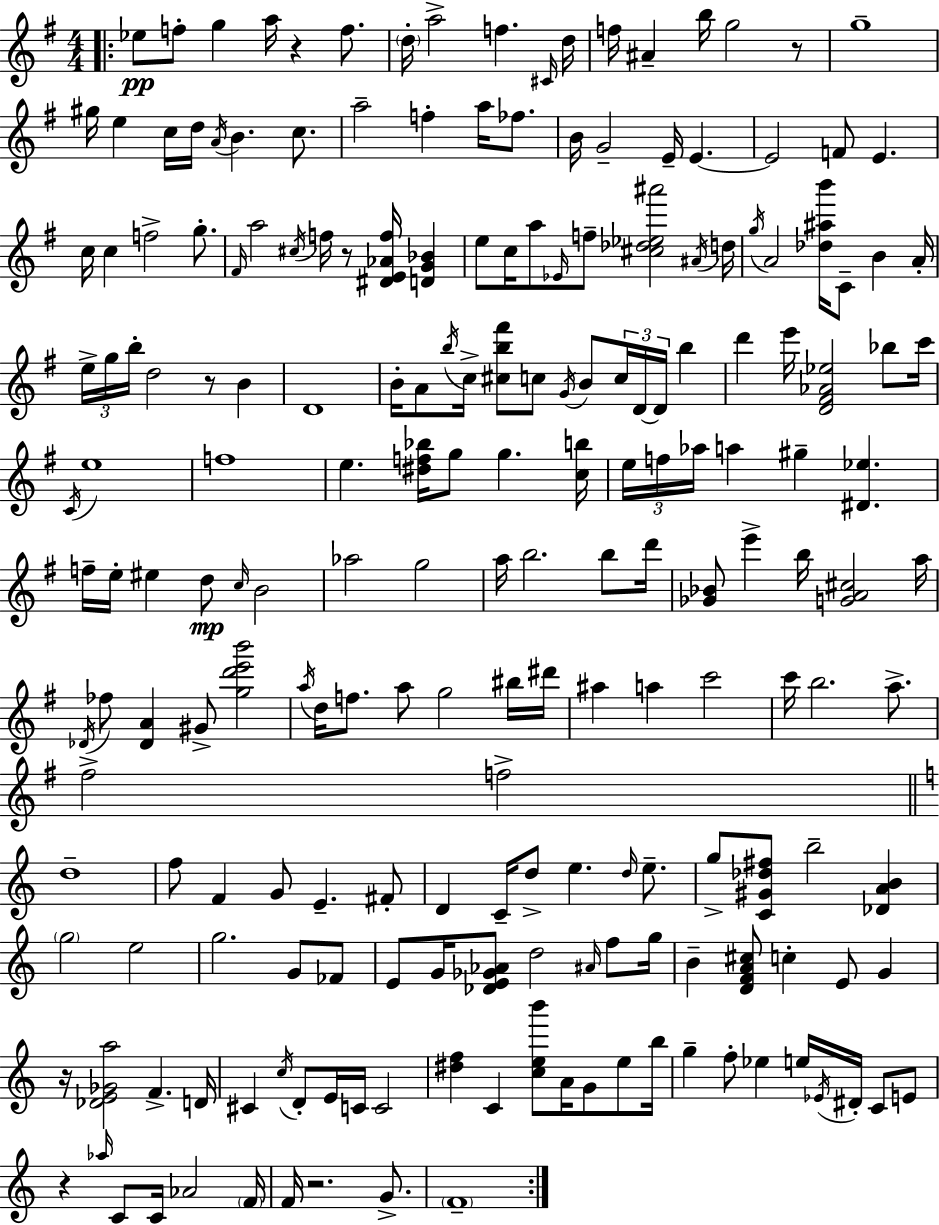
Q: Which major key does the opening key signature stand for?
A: G major